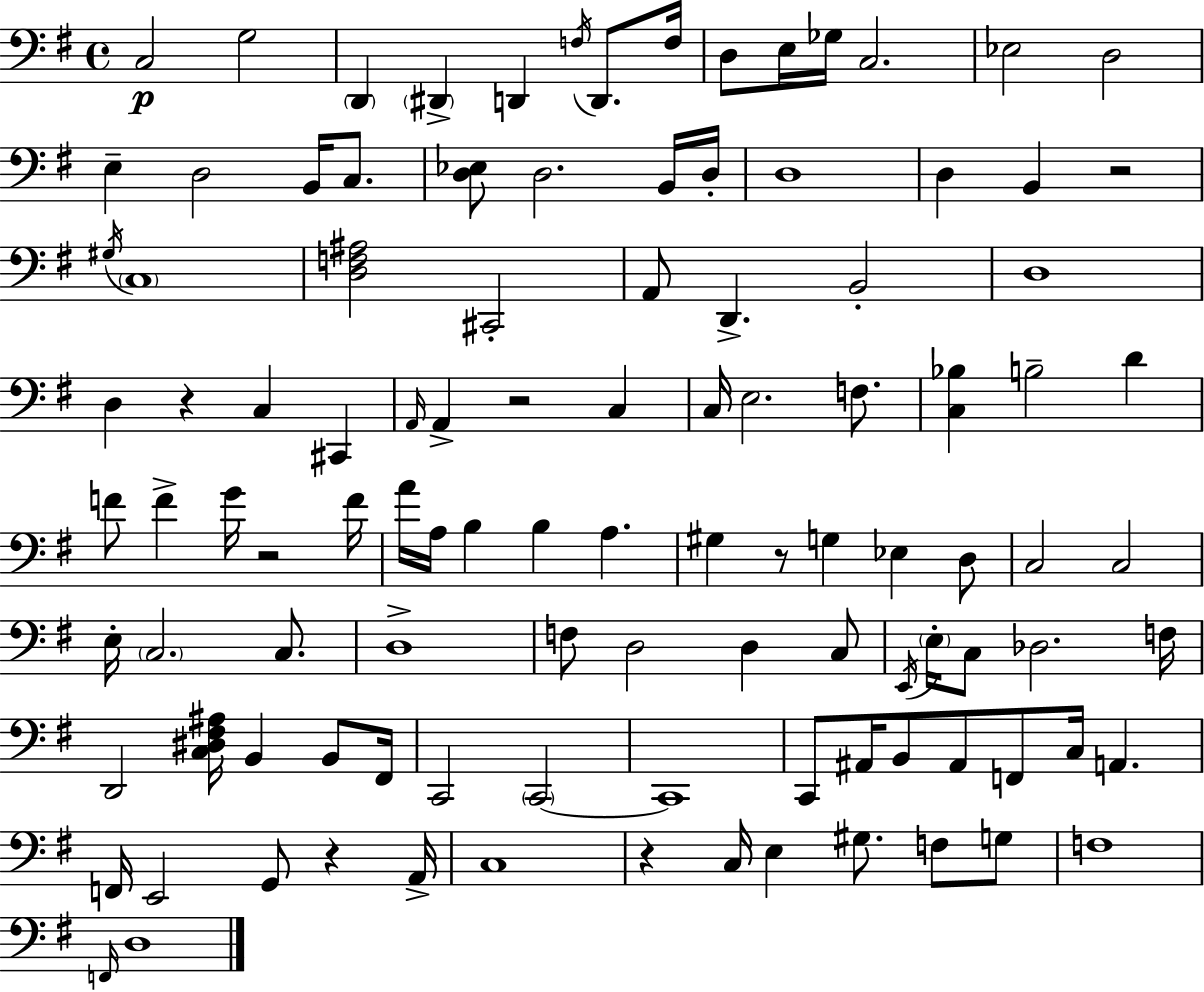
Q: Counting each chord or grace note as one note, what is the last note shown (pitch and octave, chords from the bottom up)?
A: D3